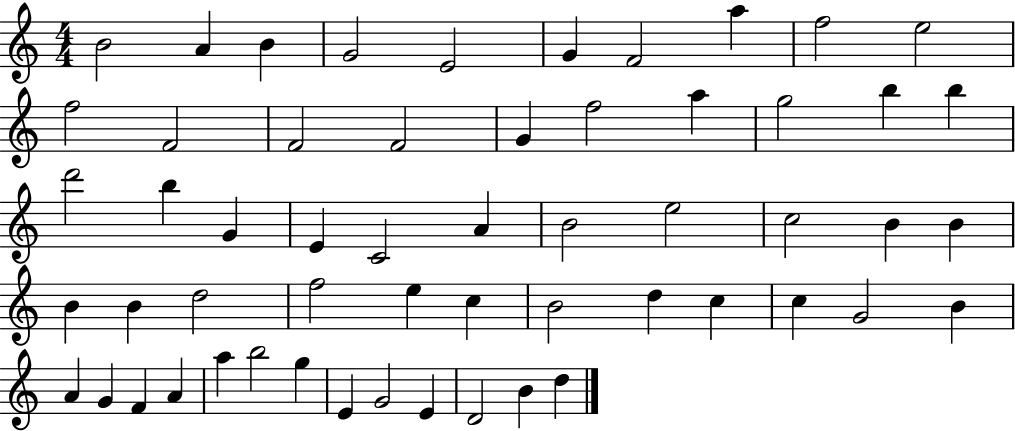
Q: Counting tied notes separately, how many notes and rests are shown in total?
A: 56